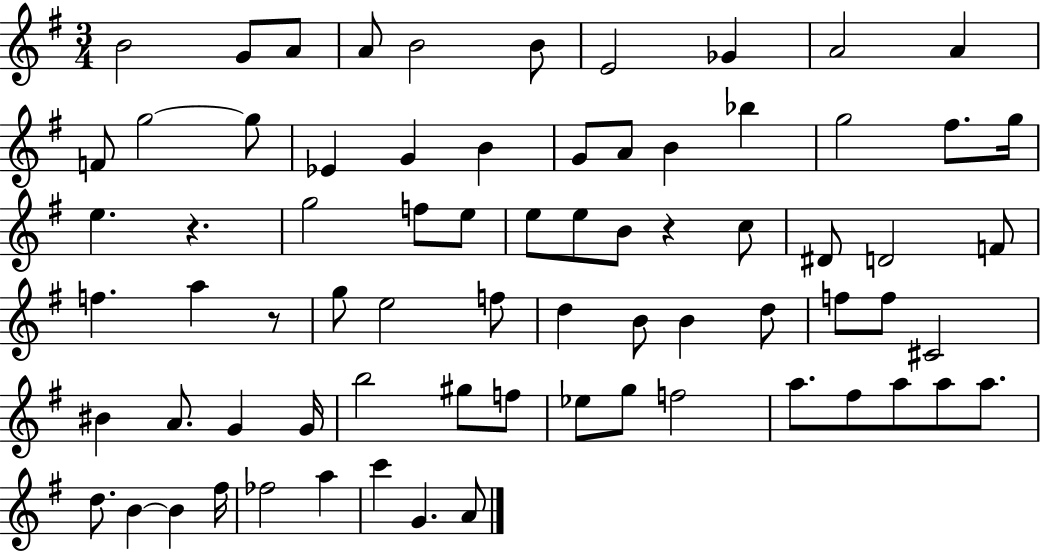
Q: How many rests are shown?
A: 3